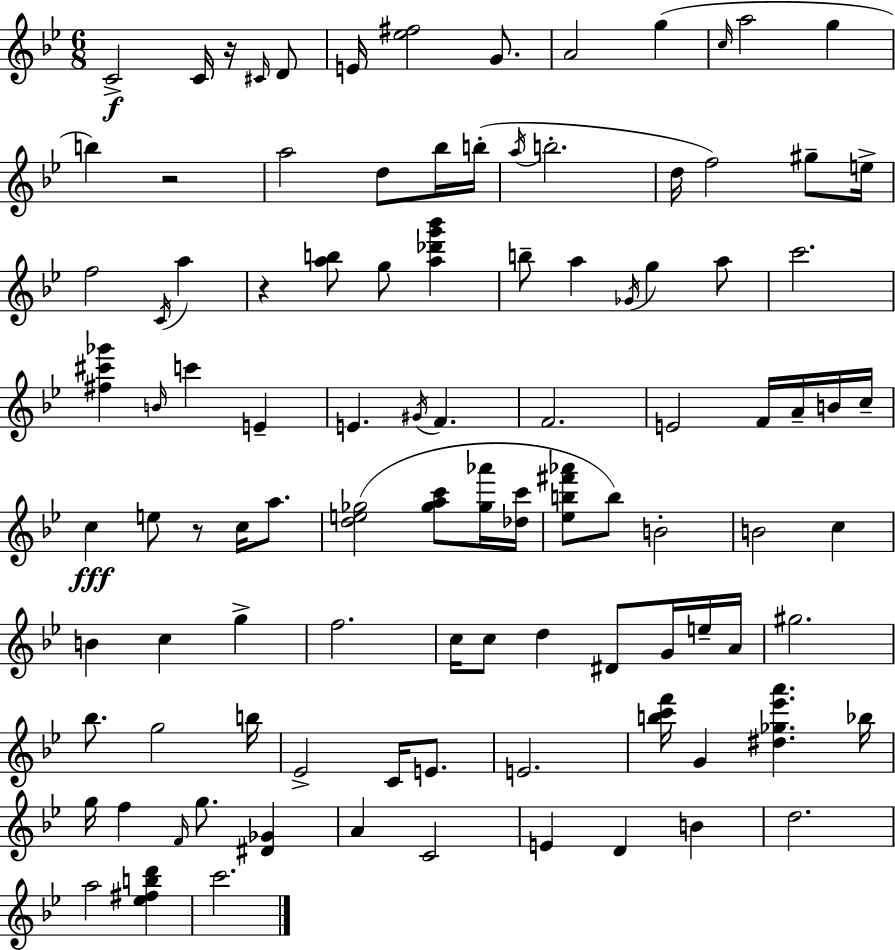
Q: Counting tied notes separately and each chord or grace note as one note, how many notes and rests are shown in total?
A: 102